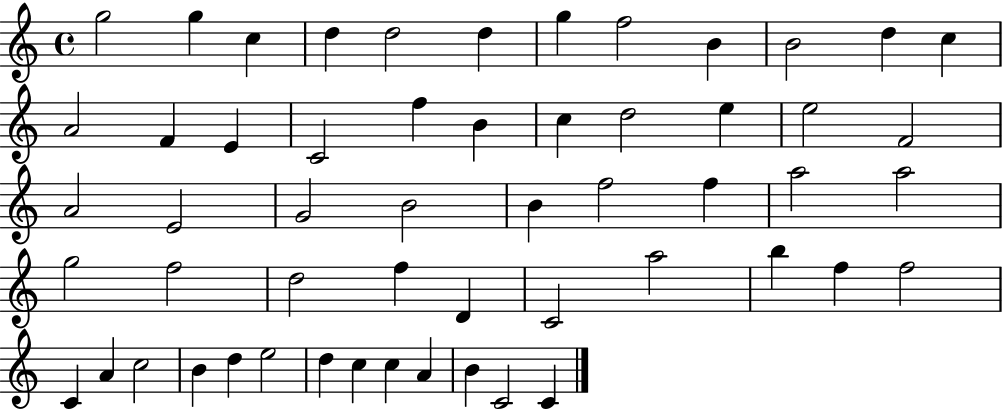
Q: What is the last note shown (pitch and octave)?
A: C4